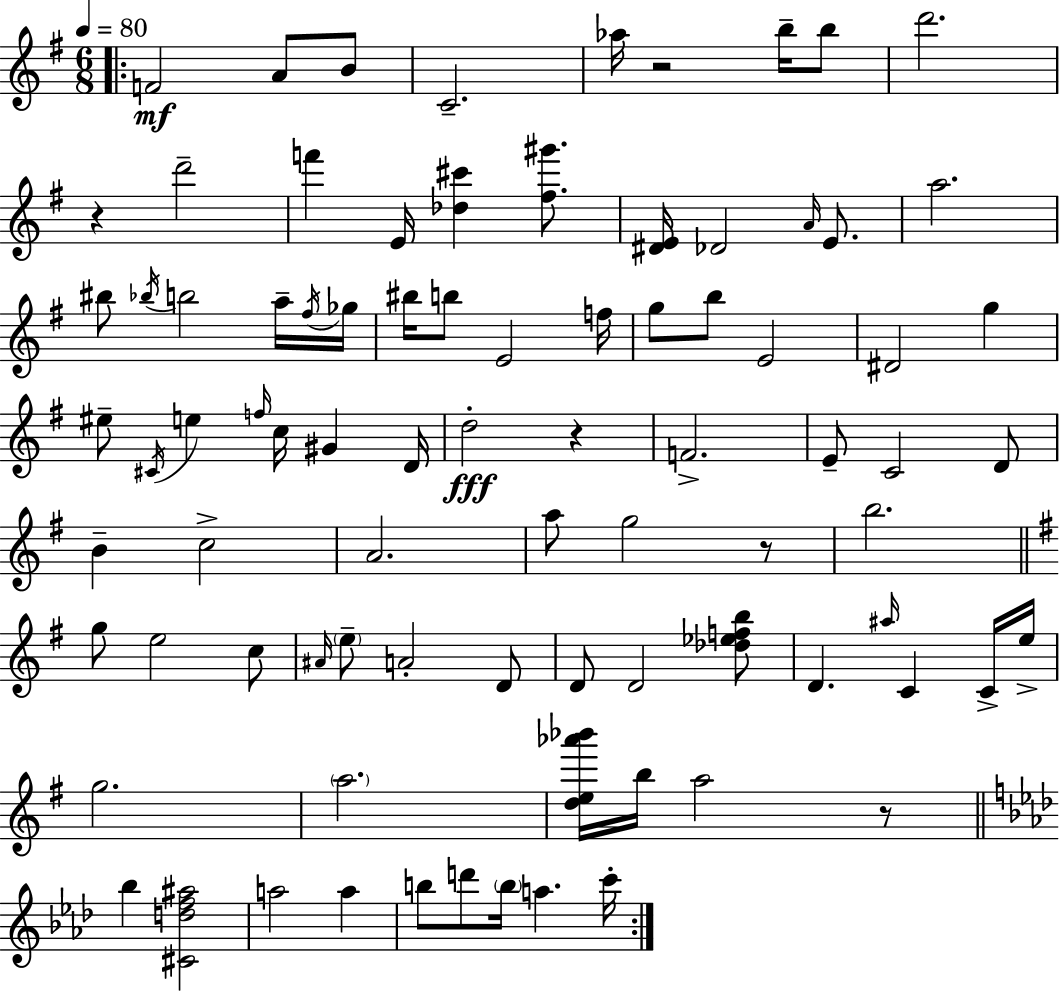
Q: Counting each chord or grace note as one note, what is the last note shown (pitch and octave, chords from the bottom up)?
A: C6